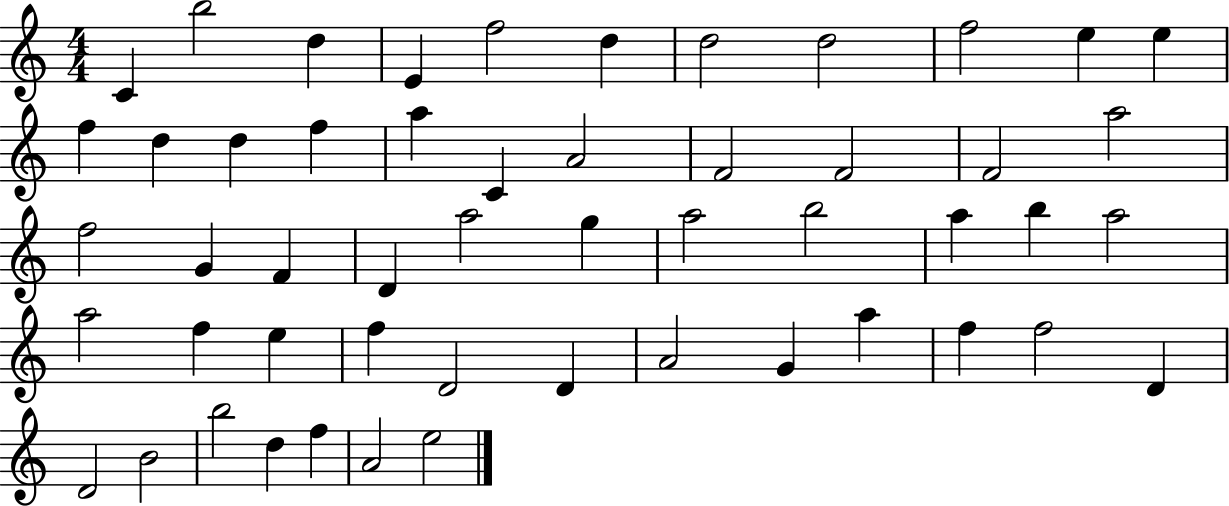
C4/q B5/h D5/q E4/q F5/h D5/q D5/h D5/h F5/h E5/q E5/q F5/q D5/q D5/q F5/q A5/q C4/q A4/h F4/h F4/h F4/h A5/h F5/h G4/q F4/q D4/q A5/h G5/q A5/h B5/h A5/q B5/q A5/h A5/h F5/q E5/q F5/q D4/h D4/q A4/h G4/q A5/q F5/q F5/h D4/q D4/h B4/h B5/h D5/q F5/q A4/h E5/h